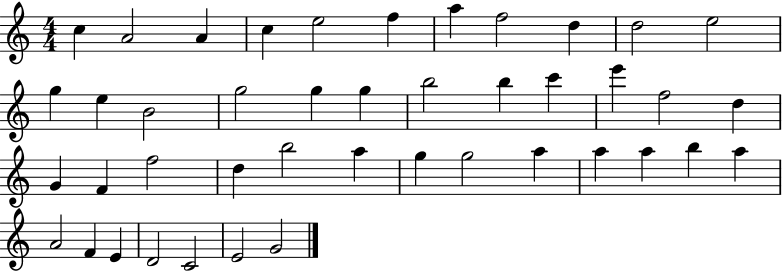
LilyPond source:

{
  \clef treble
  \numericTimeSignature
  \time 4/4
  \key c \major
  c''4 a'2 a'4 | c''4 e''2 f''4 | a''4 f''2 d''4 | d''2 e''2 | \break g''4 e''4 b'2 | g''2 g''4 g''4 | b''2 b''4 c'''4 | e'''4 f''2 d''4 | \break g'4 f'4 f''2 | d''4 b''2 a''4 | g''4 g''2 a''4 | a''4 a''4 b''4 a''4 | \break a'2 f'4 e'4 | d'2 c'2 | e'2 g'2 | \bar "|."
}